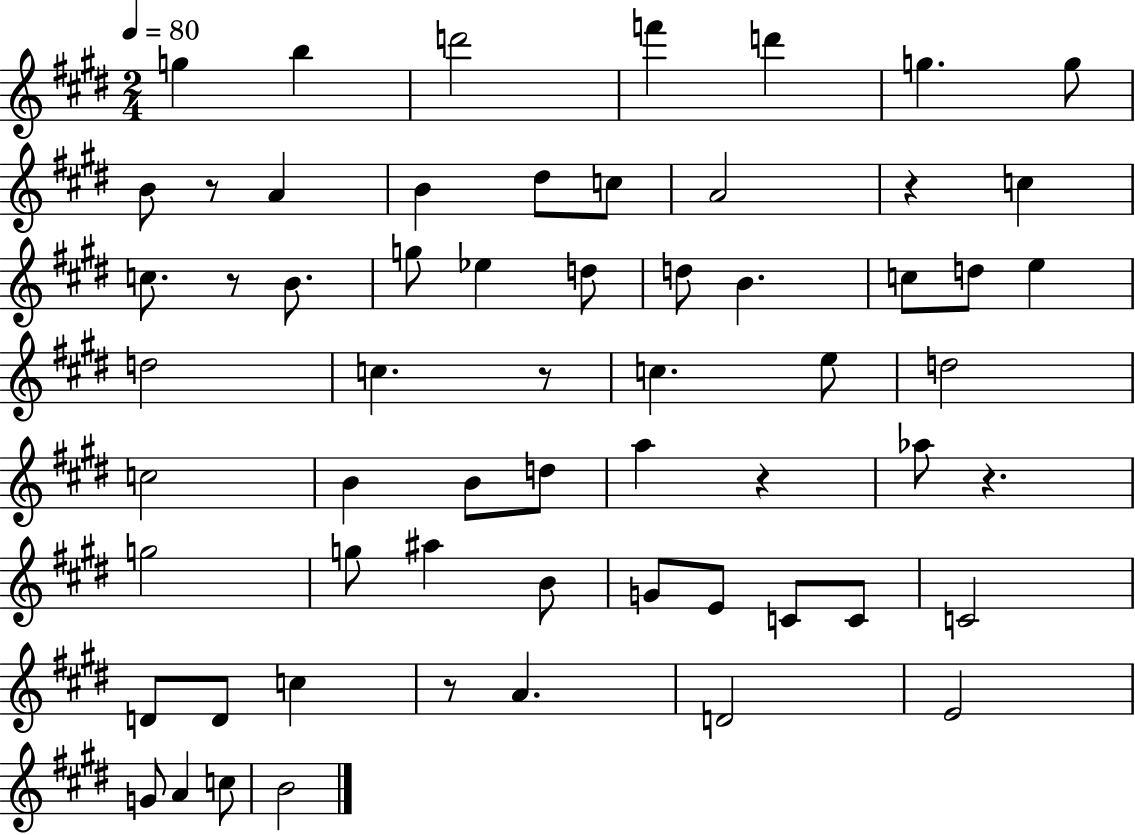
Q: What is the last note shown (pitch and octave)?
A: B4